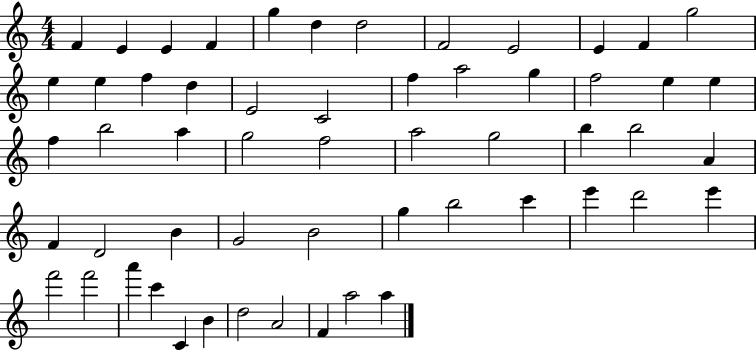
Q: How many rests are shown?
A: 0